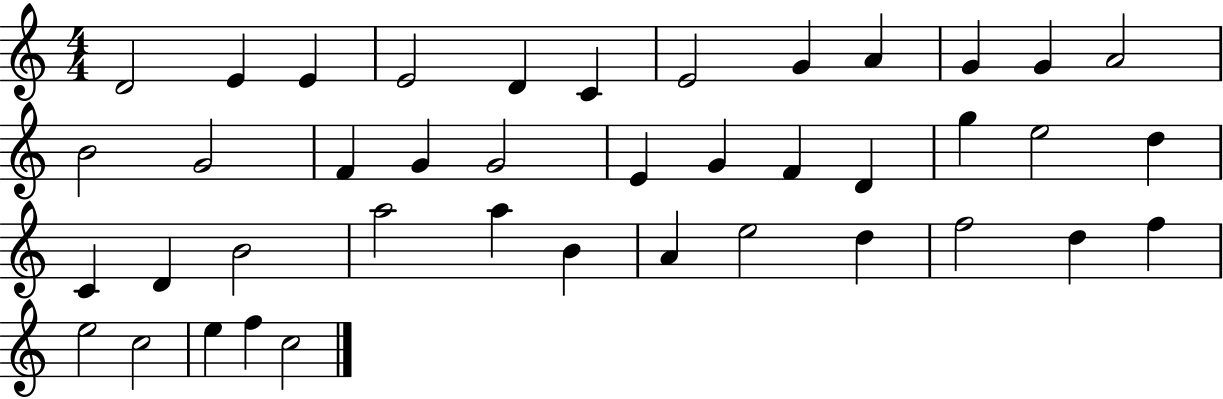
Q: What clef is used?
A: treble